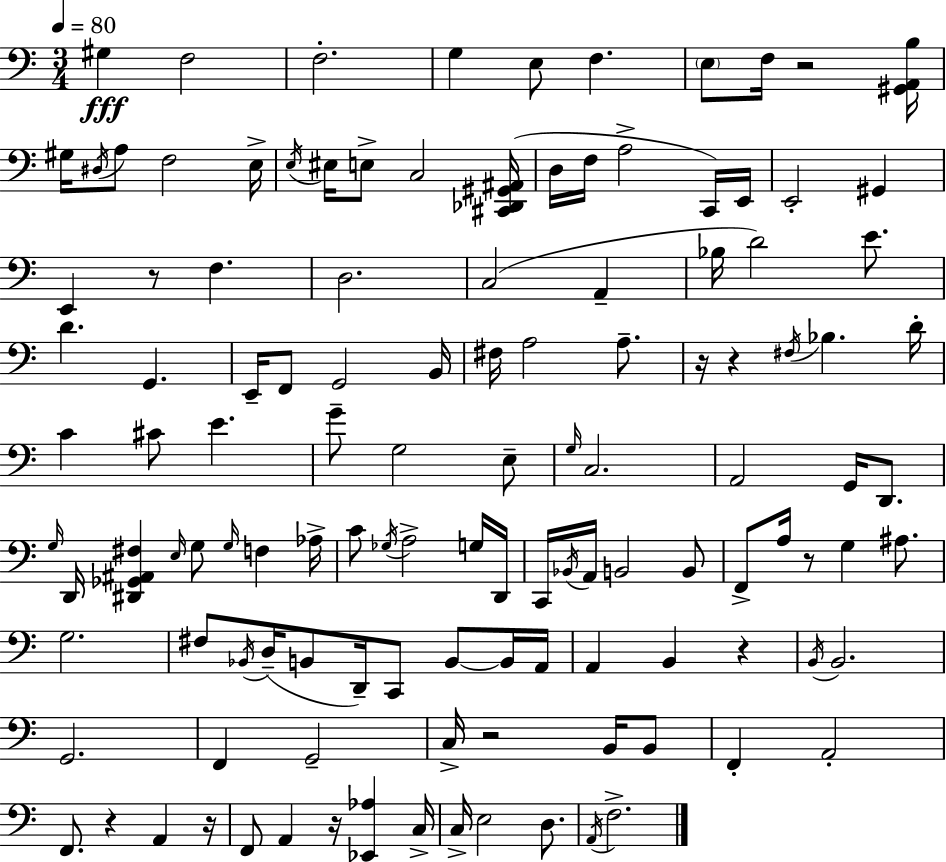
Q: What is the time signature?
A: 3/4